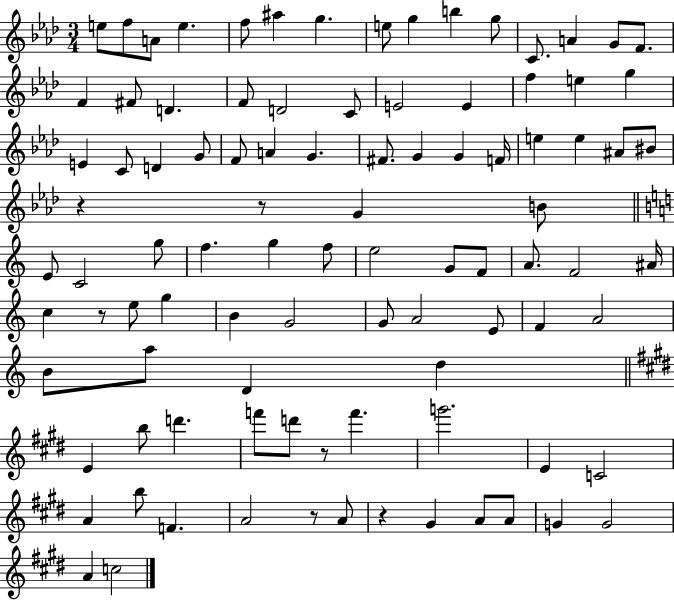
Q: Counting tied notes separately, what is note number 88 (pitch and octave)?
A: G4